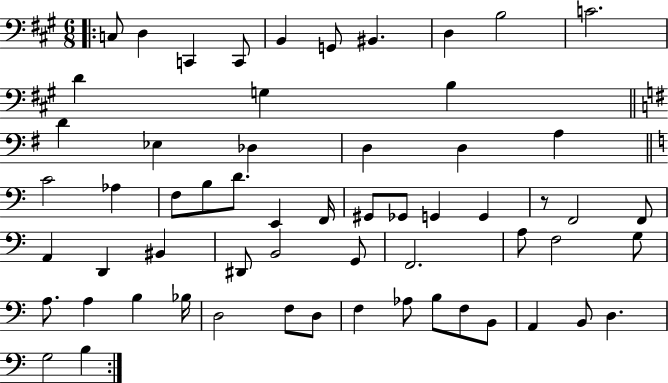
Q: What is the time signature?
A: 6/8